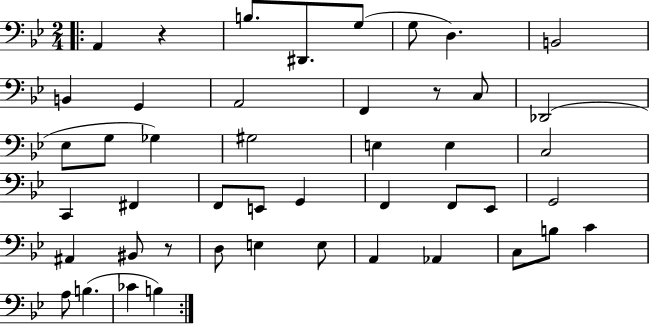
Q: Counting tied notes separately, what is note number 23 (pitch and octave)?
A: F2